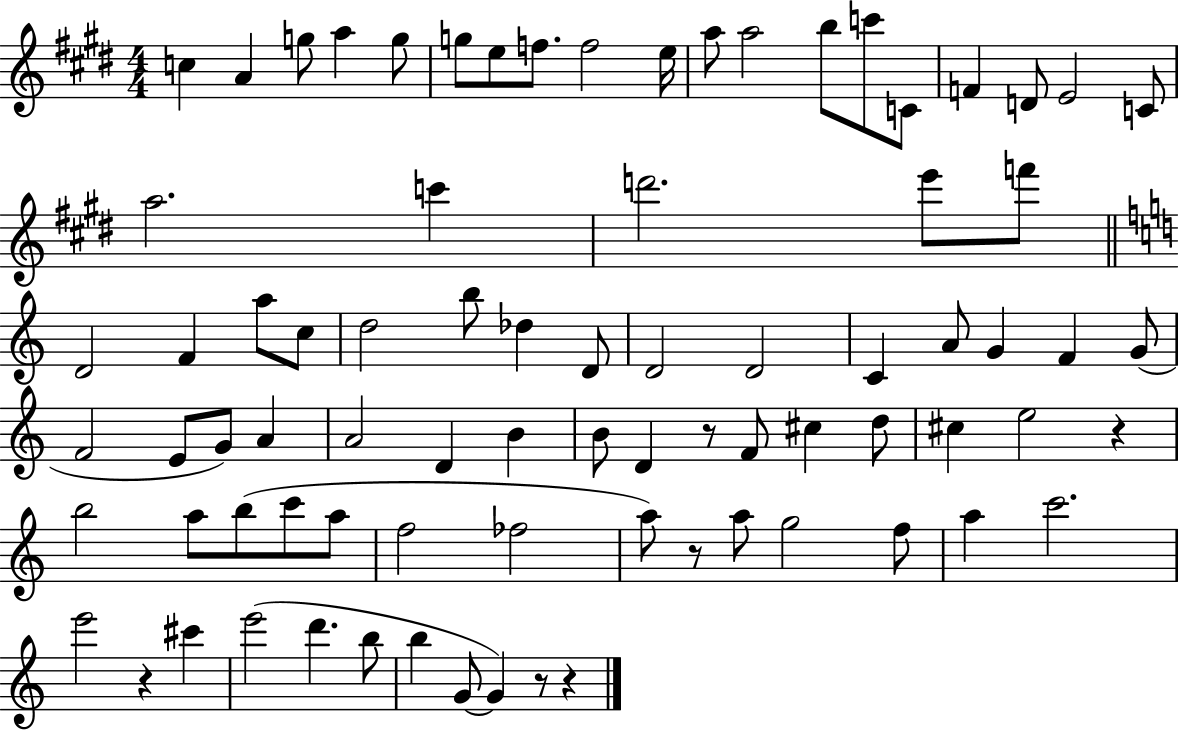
C5/q A4/q G5/e A5/q G5/e G5/e E5/e F5/e. F5/h E5/s A5/e A5/h B5/e C6/e C4/e F4/q D4/e E4/h C4/e A5/h. C6/q D6/h. E6/e F6/e D4/h F4/q A5/e C5/e D5/h B5/e Db5/q D4/e D4/h D4/h C4/q A4/e G4/q F4/q G4/e F4/h E4/e G4/e A4/q A4/h D4/q B4/q B4/e D4/q R/e F4/e C#5/q D5/e C#5/q E5/h R/q B5/h A5/e B5/e C6/e A5/e F5/h Fb5/h A5/e R/e A5/e G5/h F5/e A5/q C6/h. E6/h R/q C#6/q E6/h D6/q. B5/e B5/q G4/e G4/q R/e R/q